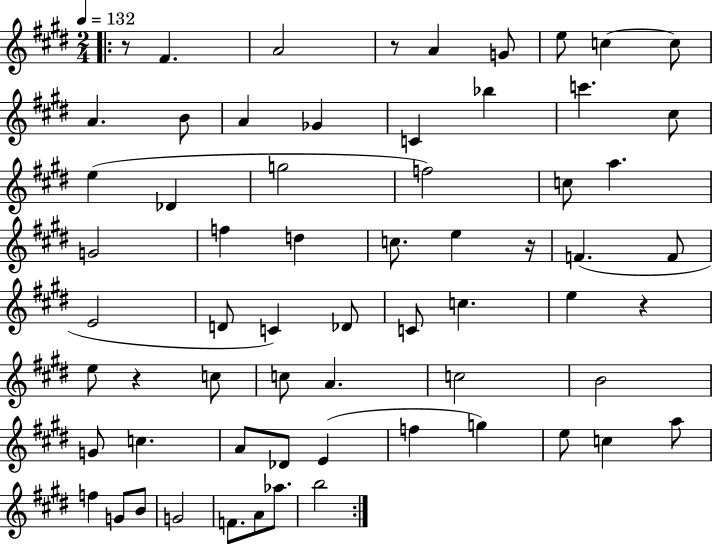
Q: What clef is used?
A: treble